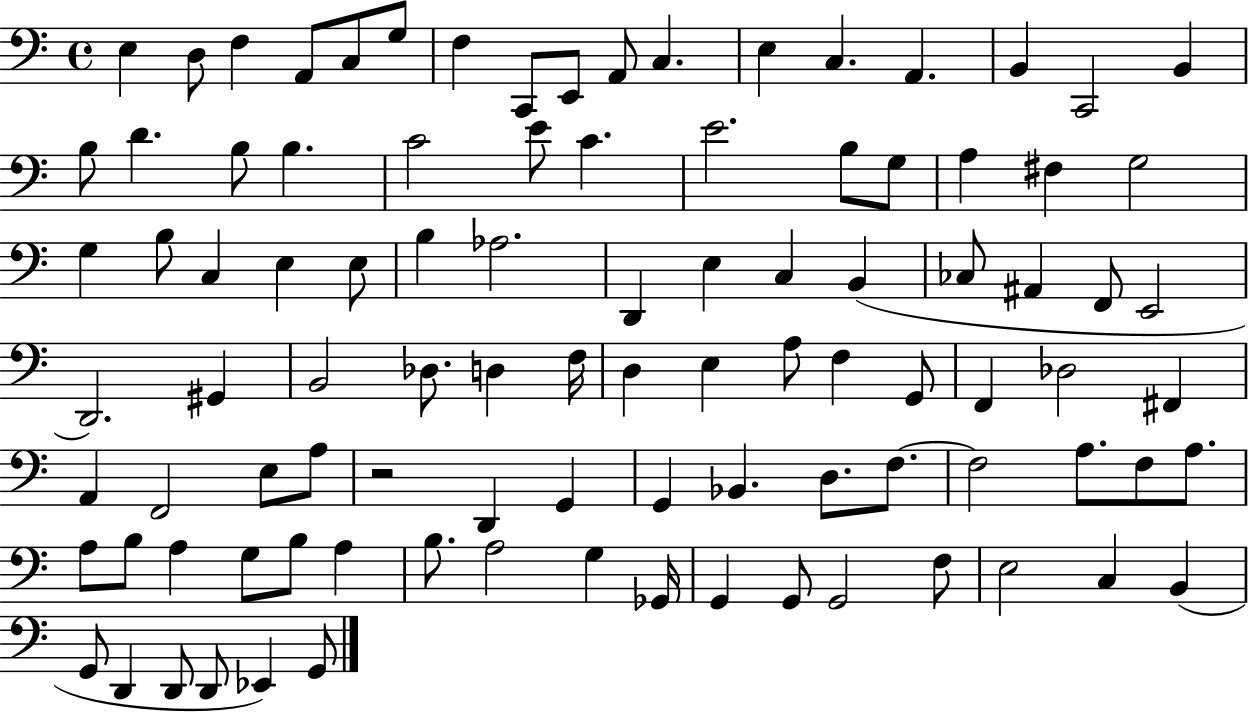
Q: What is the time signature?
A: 4/4